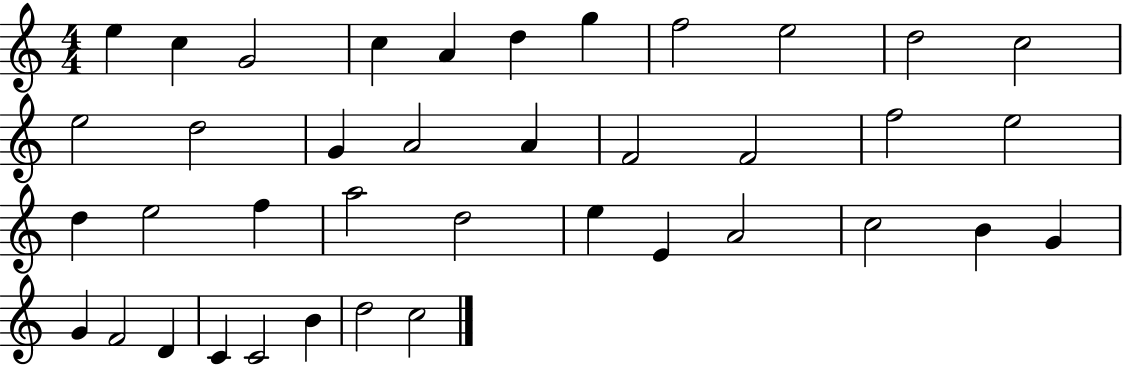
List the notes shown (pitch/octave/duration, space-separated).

E5/q C5/q G4/h C5/q A4/q D5/q G5/q F5/h E5/h D5/h C5/h E5/h D5/h G4/q A4/h A4/q F4/h F4/h F5/h E5/h D5/q E5/h F5/q A5/h D5/h E5/q E4/q A4/h C5/h B4/q G4/q G4/q F4/h D4/q C4/q C4/h B4/q D5/h C5/h